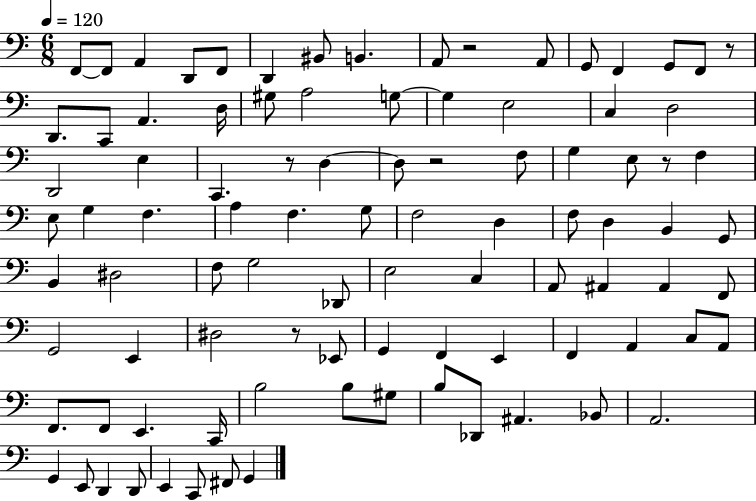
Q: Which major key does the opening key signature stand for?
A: C major